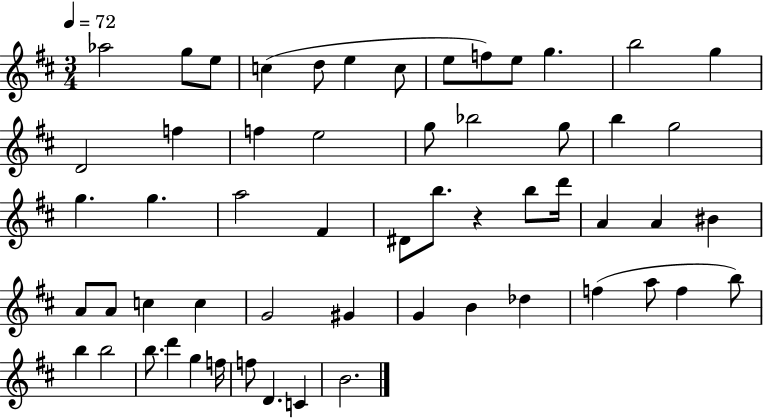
{
  \clef treble
  \numericTimeSignature
  \time 3/4
  \key d \major
  \tempo 4 = 72
  aes''2 g''8 e''8 | c''4( d''8 e''4 c''8 | e''8 f''8) e''8 g''4. | b''2 g''4 | \break d'2 f''4 | f''4 e''2 | g''8 bes''2 g''8 | b''4 g''2 | \break g''4. g''4. | a''2 fis'4 | dis'8 b''8. r4 b''8 d'''16 | a'4 a'4 bis'4 | \break a'8 a'8 c''4 c''4 | g'2 gis'4 | g'4 b'4 des''4 | f''4( a''8 f''4 b''8) | \break b''4 b''2 | b''8. d'''4 g''4 f''16 | f''8 d'4. c'4 | b'2. | \break \bar "|."
}